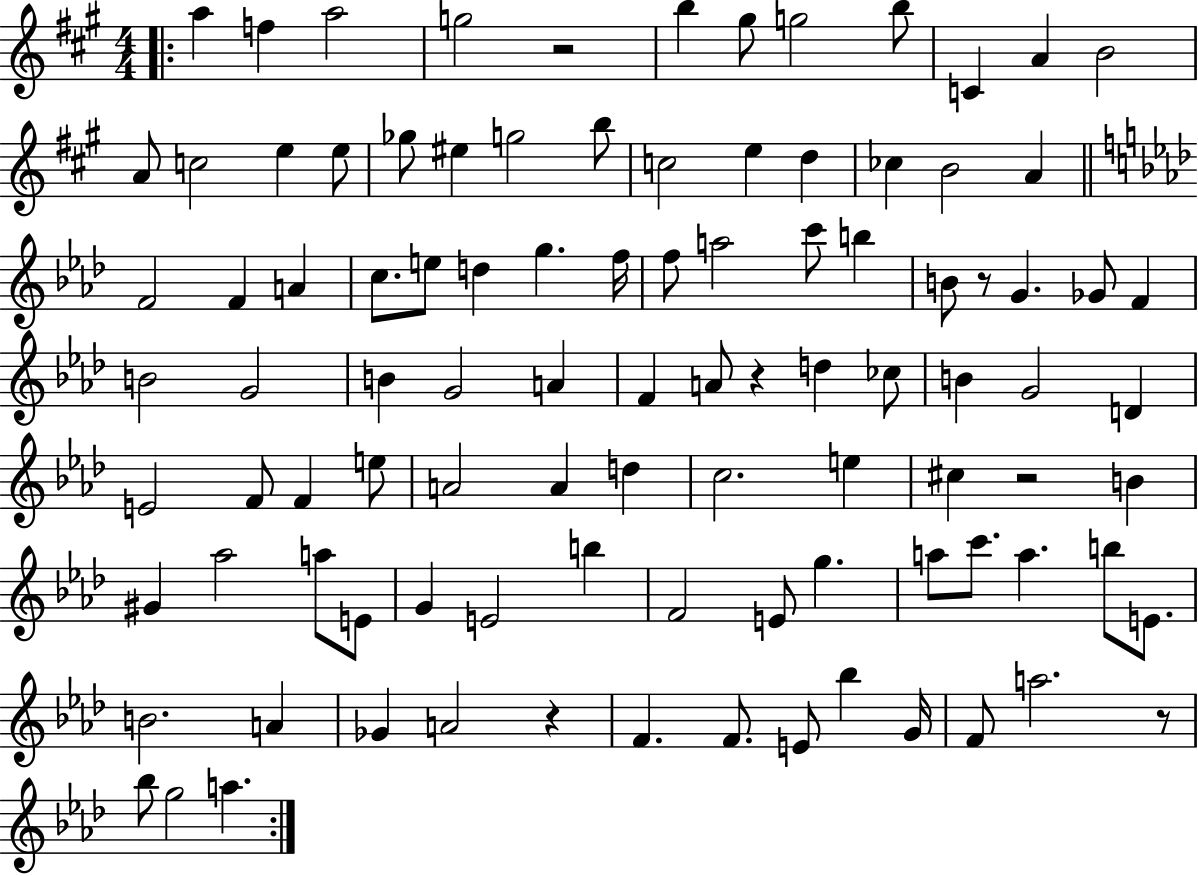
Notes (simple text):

A5/q F5/q A5/h G5/h R/h B5/q G#5/e G5/h B5/e C4/q A4/q B4/h A4/e C5/h E5/q E5/e Gb5/e E#5/q G5/h B5/e C5/h E5/q D5/q Cb5/q B4/h A4/q F4/h F4/q A4/q C5/e. E5/e D5/q G5/q. F5/s F5/e A5/h C6/e B5/q B4/e R/e G4/q. Gb4/e F4/q B4/h G4/h B4/q G4/h A4/q F4/q A4/e R/q D5/q Cb5/e B4/q G4/h D4/q E4/h F4/e F4/q E5/e A4/h A4/q D5/q C5/h. E5/q C#5/q R/h B4/q G#4/q Ab5/h A5/e E4/e G4/q E4/h B5/q F4/h E4/e G5/q. A5/e C6/e. A5/q. B5/e E4/e. B4/h. A4/q Gb4/q A4/h R/q F4/q. F4/e. E4/e Bb5/q G4/s F4/e A5/h. R/e Bb5/e G5/h A5/q.